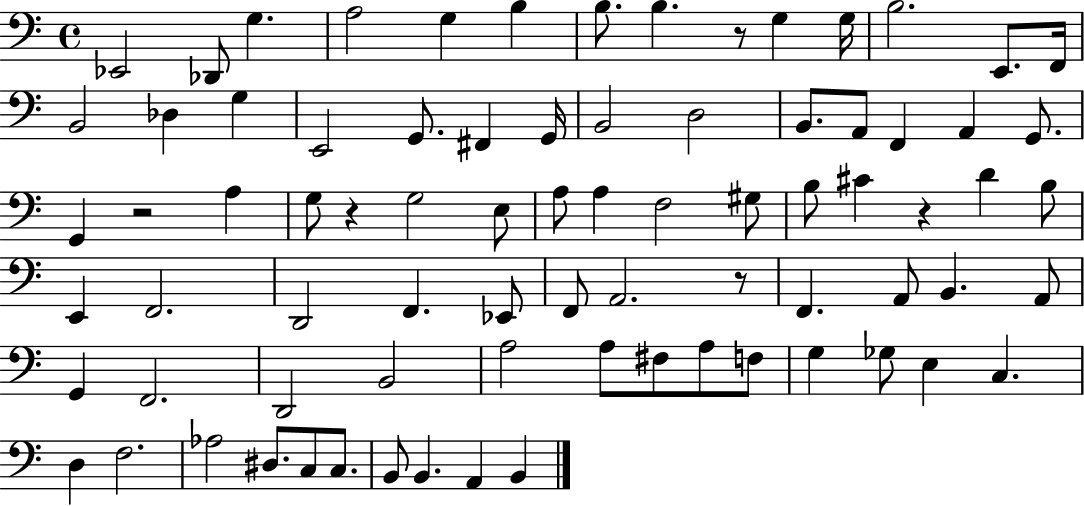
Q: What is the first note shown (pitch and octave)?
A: Eb2